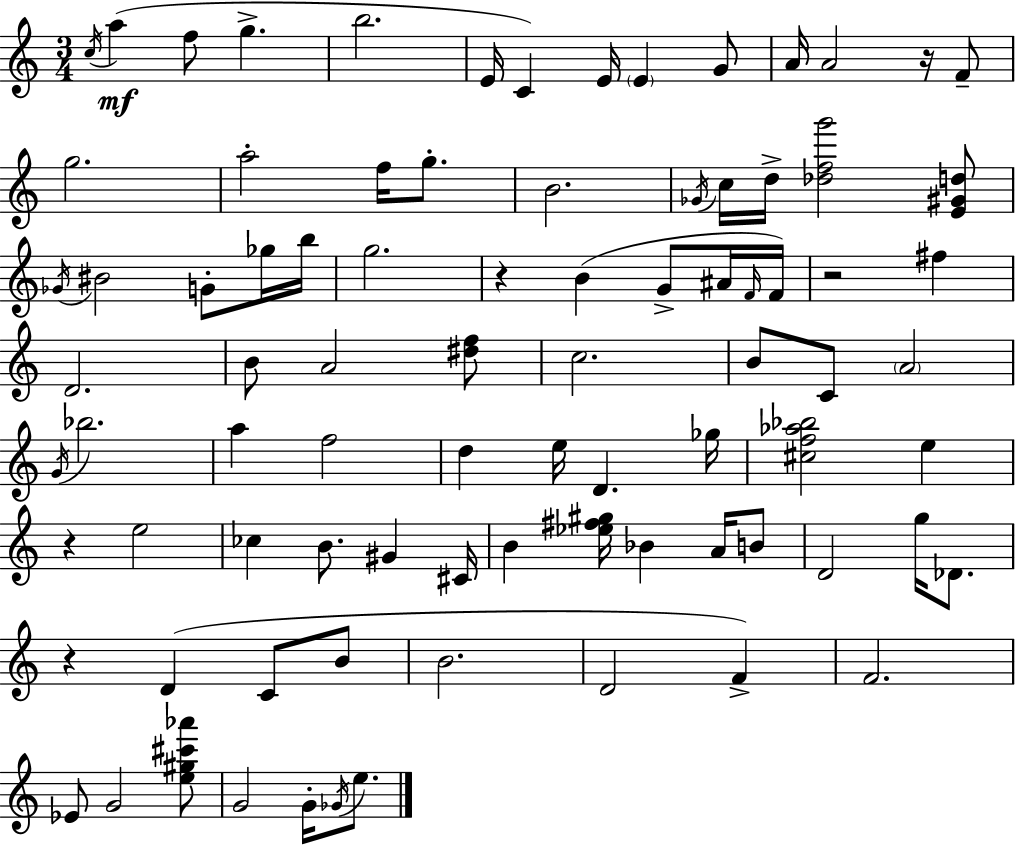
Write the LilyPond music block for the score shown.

{
  \clef treble
  \numericTimeSignature
  \time 3/4
  \key a \minor
  \acciaccatura { c''16 }\mf a''4( f''8 g''4.-> | b''2. | e'16 c'4) e'16 \parenthesize e'4 g'8 | a'16 a'2 r16 f'8-- | \break g''2. | a''2-. f''16 g''8.-. | b'2. | \acciaccatura { ges'16 } c''16 d''16-> <des'' f'' g'''>2 <e' gis' d''>8 | \break \acciaccatura { ges'16 } bis'2 g'8-. ges''16 b''16 | g''2. | r4 b'4( g'8-> ais'16 \grace { f'16 } f'16) | r2 fis''4 | \break d'2. | b'8 a'2 <dis'' f''>8 | c''2. | b'8 c'8 \parenthesize a'2 | \break \acciaccatura { g'16 } bes''2. | a''4 f''2 | d''4 e''16 d'4. ges''16 | <cis'' f'' aes'' bes''>2 e''4 | \break r4 e''2 | ces''4 b'8. gis'4 cis'16 | b'4 <ees'' fis'' gis''>16 bes'4 a'16 b'8 | d'2 g''16 des'8. | \break r4 d'4( c'8 b'8 | b'2. | d'2 f'4->) | f'2. | \break ees'8 g'2 <e'' gis'' cis''' aes'''>8 | g'2 g'16-. \acciaccatura { ges'16 } e''8. | \bar "|."
}